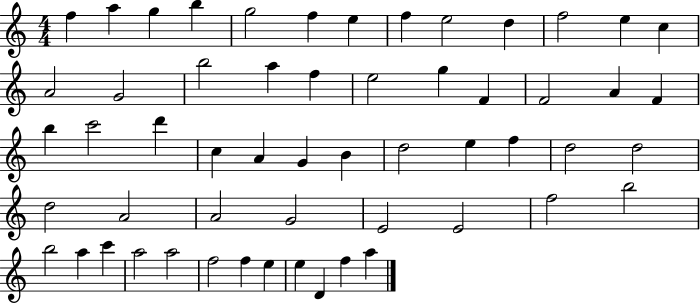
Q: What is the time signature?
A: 4/4